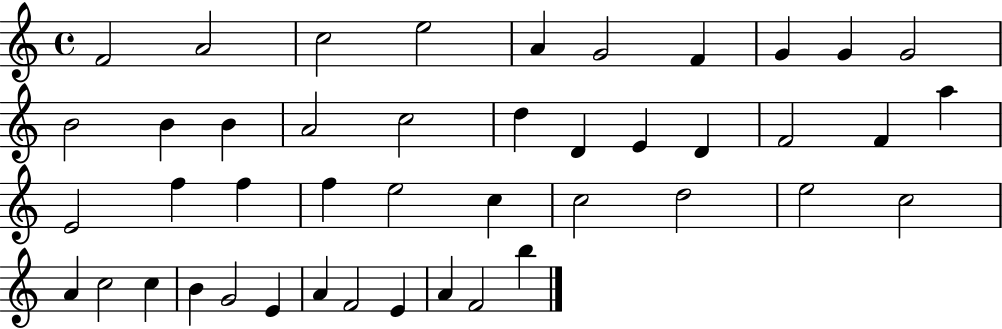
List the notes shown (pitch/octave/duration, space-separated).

F4/h A4/h C5/h E5/h A4/q G4/h F4/q G4/q G4/q G4/h B4/h B4/q B4/q A4/h C5/h D5/q D4/q E4/q D4/q F4/h F4/q A5/q E4/h F5/q F5/q F5/q E5/h C5/q C5/h D5/h E5/h C5/h A4/q C5/h C5/q B4/q G4/h E4/q A4/q F4/h E4/q A4/q F4/h B5/q